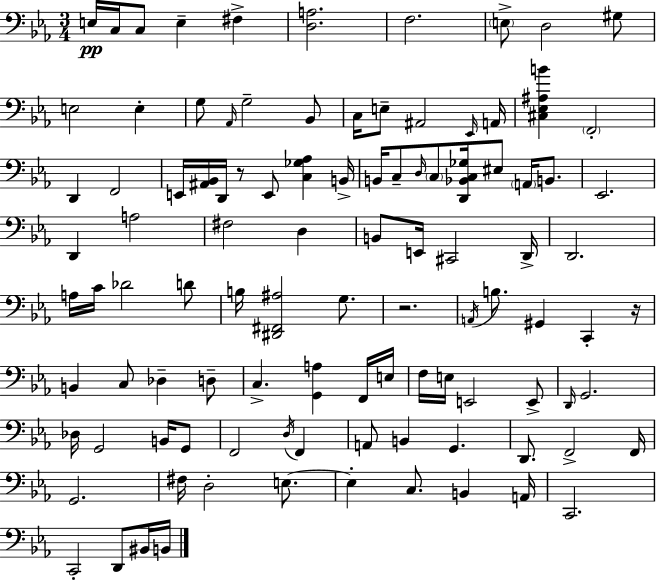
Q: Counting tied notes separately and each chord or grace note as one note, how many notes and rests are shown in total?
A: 103